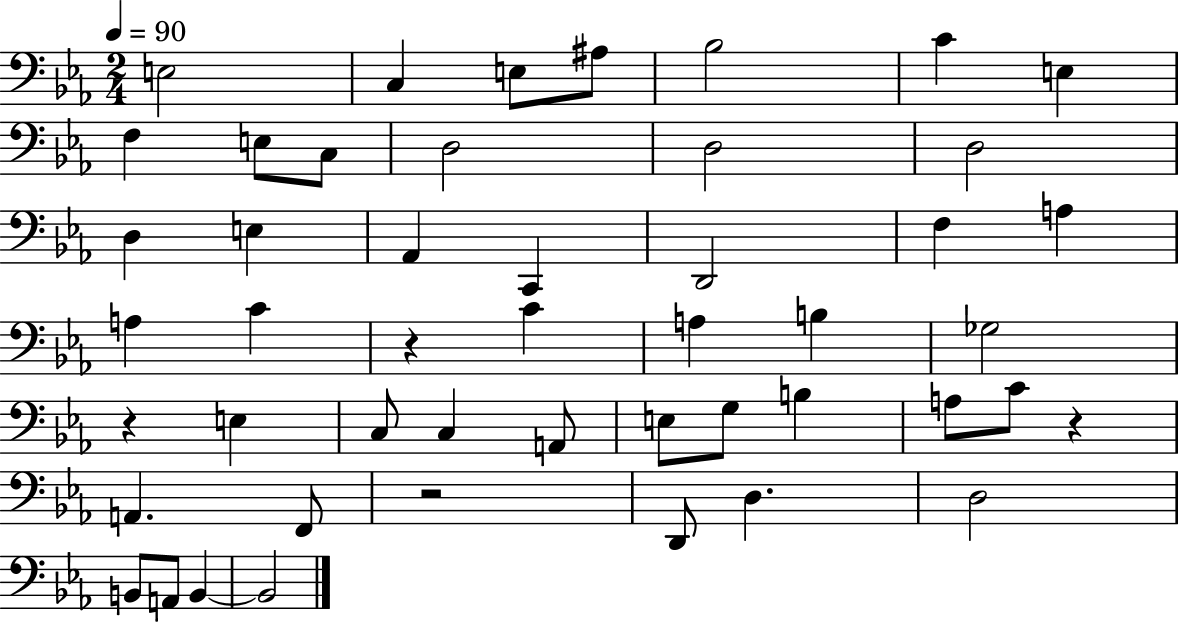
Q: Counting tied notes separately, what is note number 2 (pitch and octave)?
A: C3